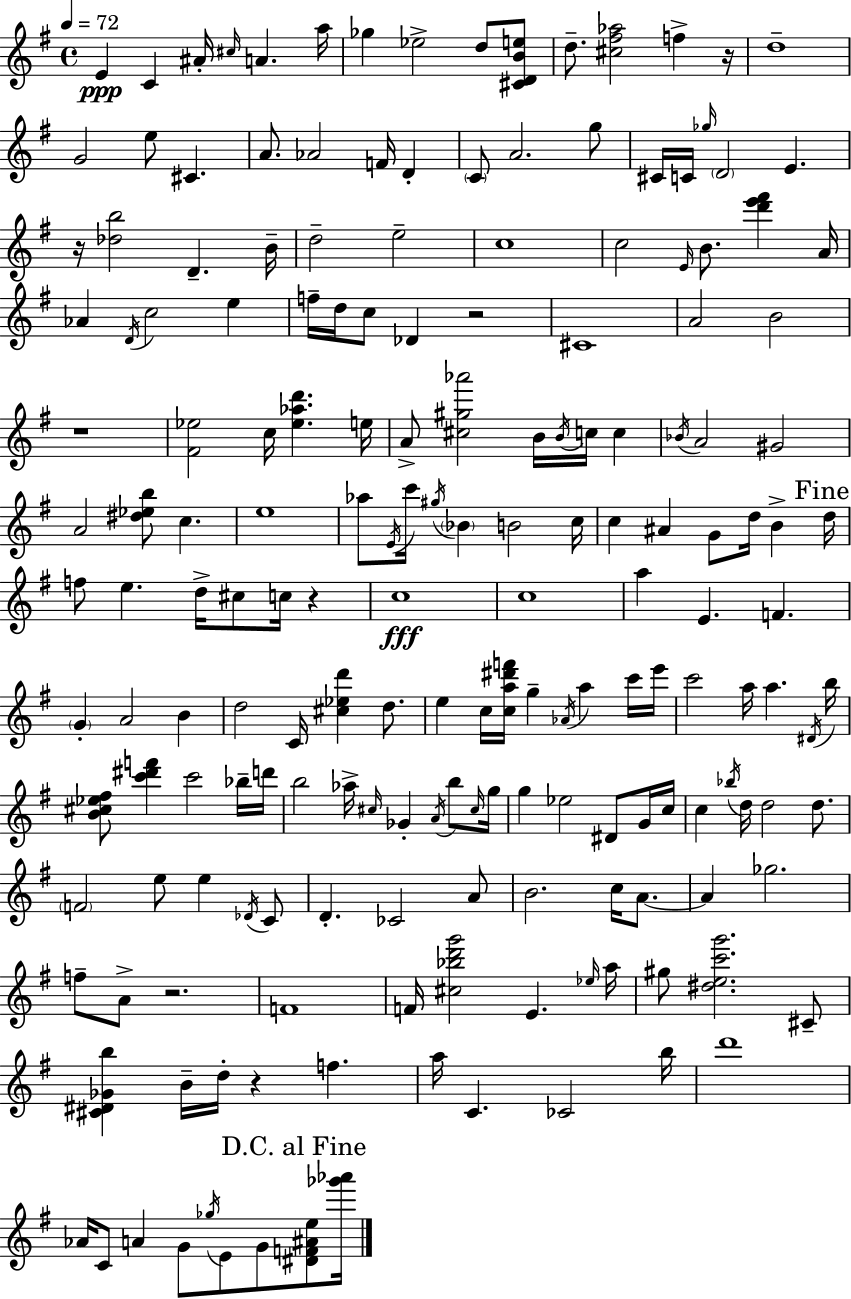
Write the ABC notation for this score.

X:1
T:
M:C
L:1/8
Q:1/4=72
K:G
!ppp!E2 C2 .^A/2 {^c/2} =A3 =a/2 | _g2 !accent!_e4 d [^CDB=e] | !tenuto!d3/2 [^cf_a]4 !accent!=f2 z/2 | !tenuto!d8 |
G4 e ^C3 | A3/2 _A4 =F/2 .D2 | C A6 g | ^C/2 =C/2 {_g/2} D4 E3 |
z/2 [_db]4 !tenuto!=D3 !tenuto!B/2 | !tenuto!d4 !tenuto!e4 | c8 | c4 {E/2} B3/2 [d'e'f']2 A/2 |
_A2 {/D/2} c4 e2 | !tenuto!=f/2 d/2 c _D2 z4 | ^C8 | A4 B4 |
z8 | [F_e]4 c/2 [_e_ad']3 =e/2 | !accent!A [^c^g_a']4 B/2 {/B/2} =c/2 =c2 | {/_B/2} A4 ^G4 |
A4 [^d_eb] c3 | e8 | _a {/E/2} c'/2 {/^g/2} _B2 =B4 c/2 | c2 ^A2 G d/2 !accent!B2 d/2 "^Fine"|
=f e3 !accent!d/2 ^c =c/2 z2 | !fff!c8 | c8 | a2 E3 =F3 |
.G2 A4 B2 | d4 C/2 [^c_ed']2 d3/2 | e2 c/2 [ca^d'=f']/2 !tenuto!g2 {/_A/2} =a2 c'/2 e'/2 | c'4 a/2 a3 {/^D/2} b/2 |
[B^c_ef] [=c'^d'=f']2 =c'4 !tenuto!_b/2 =d'/2 | b4 !accent!_a/2 {^c/2} ._G2 {/=A/2} b {^c/2} =g/2 | g2 _e4 ^D G/2 c/2 | c2 {/_b/2} d/2 d4 d3/2 |
=F4 e e2 {/_D/2} C | .D3 _C4 A | B6 c/2 A3/2- | A2 _g6 |
!tenuto!=f !accent!A z6 | =F8 | =F/2 [^c_bd'g']4 E3 {_e/2} a/2 | ^g [^dec'=g']6 !tenuto!^C |
[^C^D_Gb]2 !tenuto!B/2 .=d/2 z2 =f3 | a/2 C3 _C4 b/2 | d'8 | _A/2 C =A2 G {/_g/2} E =G [^D=F^Ae] [_g'_a']/2 "^D.C. al Fine"|]